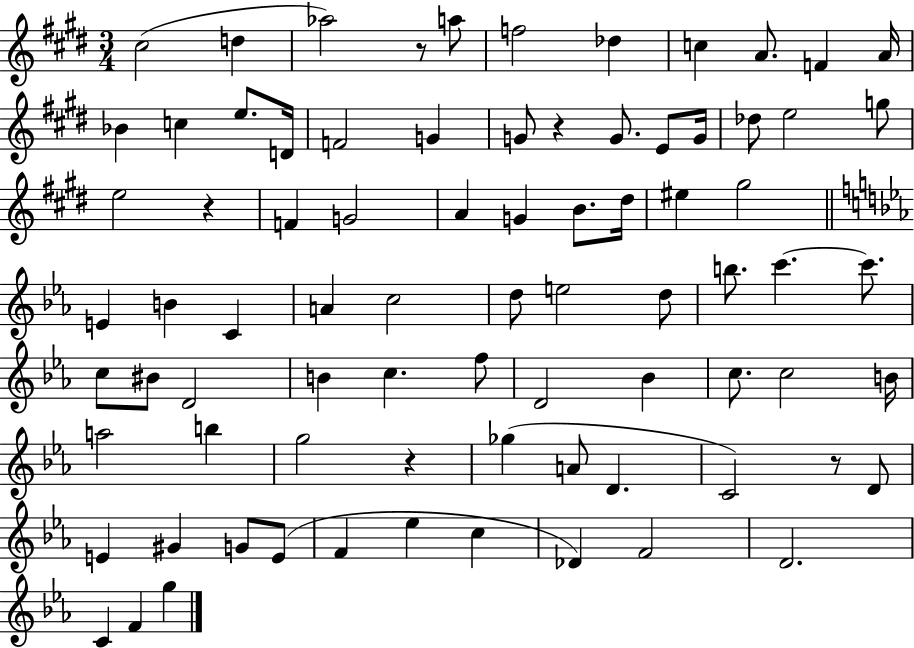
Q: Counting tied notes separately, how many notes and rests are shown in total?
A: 80